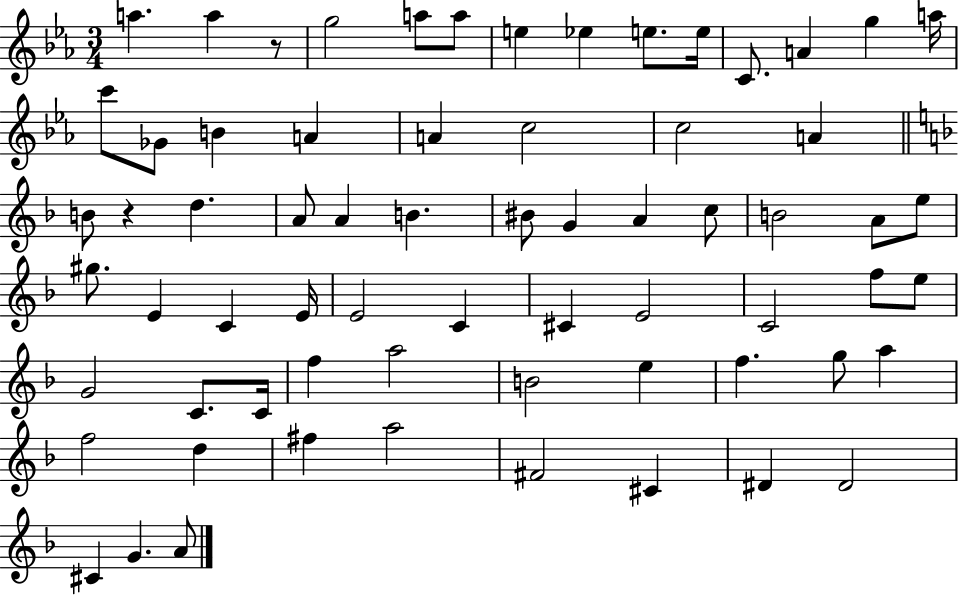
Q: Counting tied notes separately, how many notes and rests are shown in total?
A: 67